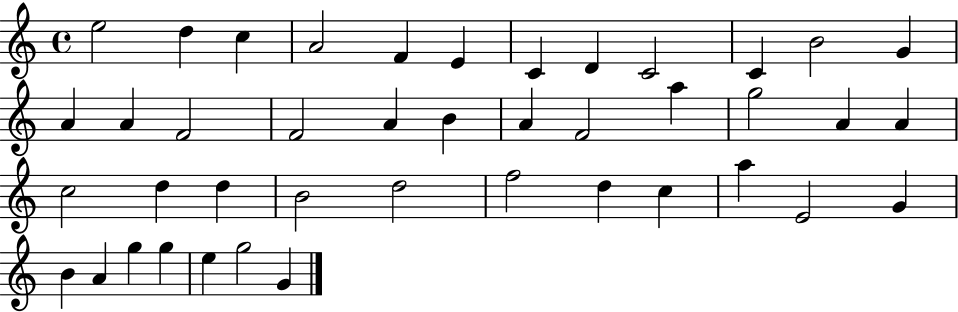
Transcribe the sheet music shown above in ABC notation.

X:1
T:
M:C
L:1/8
K:C
e4 d2 c2 | A4 F2 E2 | C2 D2 C4 | C2 B4 G2 |
A2 A2 F4 | F4 A2 B2 | A2 F4 a2 | g4 A2 A2 |
c4 d2 d2 | B4 d4 | f4 d2 c2 | a2 E4 G2 |
B2 A2 g2 g2 | e2 g4 G2 |]